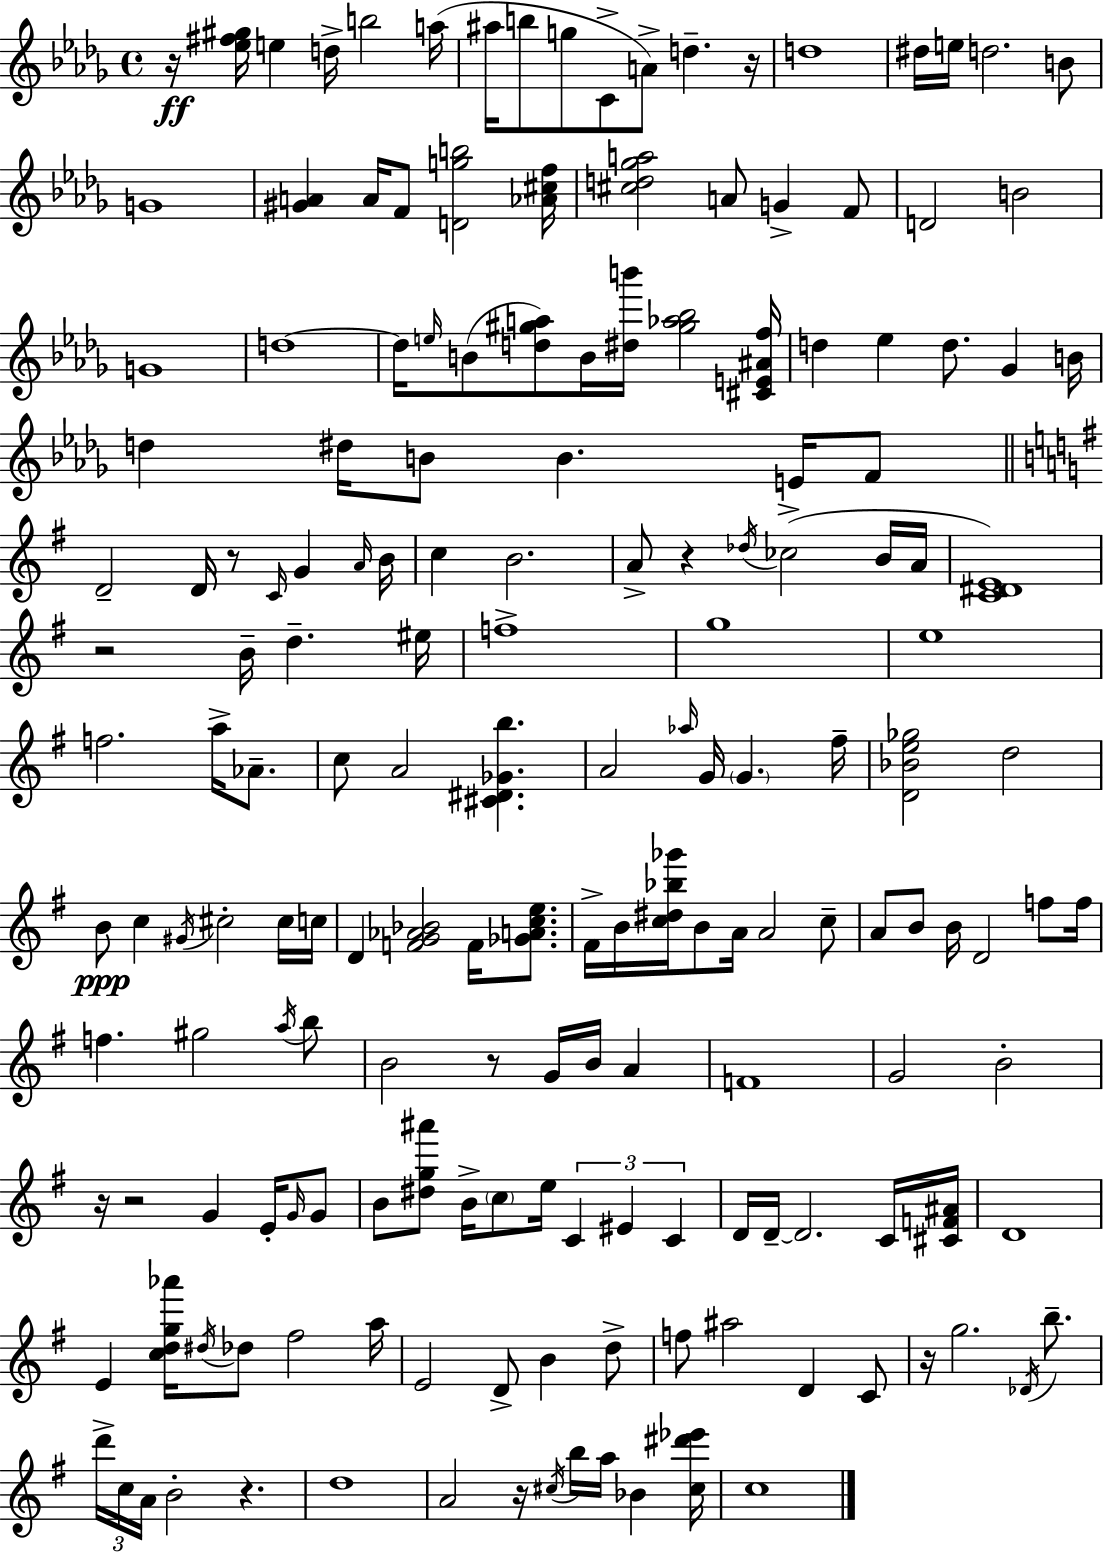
R/s [Eb5,F#5,G#5]/s E5/q D5/s B5/h A5/s A#5/s B5/e G5/e C4/e A4/e D5/q. R/s D5/w D#5/s E5/s D5/h. B4/e G4/w [G#4,A4]/q A4/s F4/e [D4,G5,B5]/h [Ab4,C#5,F5]/s [C#5,D5,Gb5,A5]/h A4/e G4/q F4/e D4/h B4/h G4/w D5/w D5/s {E5/s} B4/e [D5,G#5,A5]/e B4/s [D#5,B6]/s [G#5,Ab5,Bb5]/h [C#4,E4,A#4,F5]/s D5/q Eb5/q D5/e. Gb4/q B4/s D5/q D#5/s B4/e B4/q. E4/s F4/e D4/h D4/s R/e {C4/s} G4/q {A4/s} B4/s C5/q B4/h. A4/e R/q {Db5/s} Cb5/h B4/s A4/s [C4,D#4,E4]/w R/h B4/s D5/q. E#5/s F5/w G5/w E5/w F5/h. A5/s Ab4/e. C5/e A4/h [C#4,D#4,Gb4,B5]/q. A4/h {Ab5/s} G4/s G4/q. F#5/s [D4,Bb4,E5,Gb5]/h D5/h B4/e C5/q {G#4/s} C#5/h C#5/s C5/s D4/q [F4,G4,Ab4,Bb4]/h F4/s [Gb4,A4,C5,E5]/e. F#4/s B4/s [C5,D#5,Bb5,Gb6]/s B4/e A4/s A4/h C5/e A4/e B4/e B4/s D4/h F5/e F5/s F5/q. G#5/h {A5/s} B5/e B4/h R/e G4/s B4/s A4/q F4/w G4/h B4/h R/s R/h G4/q E4/s {G4/s} G4/e B4/e [D#5,G5,A#6]/e B4/s C5/e E5/s 3(C4/q E#4/q C4/q) D4/s D4/s D4/h. C4/s [C#4,F4,A#4]/s D4/w E4/q [C5,D5,G5,Ab6]/s {D#5/s} Db5/e F#5/h A5/s E4/h D4/e B4/q D5/e F5/e A#5/h D4/q C4/e R/s G5/h. {Db4/s} B5/e. 3(D6/s C5/s A4/s) B4/h R/q. D5/w A4/h R/s {C#5/s} B5/s A5/s Bb4/q [C#5,D#6,Eb6]/s C5/w